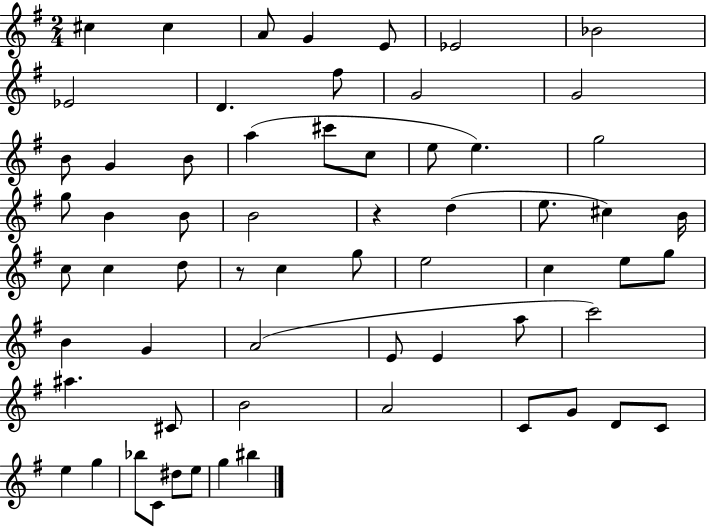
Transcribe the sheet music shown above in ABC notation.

X:1
T:
M:2/4
L:1/8
K:G
^c2 ^c2 | A G2 E | _E4 | _B4 |
_E4 | D3 f | G4 | G4 |
B G2 B | (a2 ^c' =c | e e3) | g4 |
g B2 B | B4 | z2 (d2 | e3/2 ^c2) B/2 |
c c2 d | z c2 g | e4 | c2 e g |
B2 G2 | (A4 | E E2 a | c'4) |
^a3 ^C | B4 | A4 | C G D C |
e2 g2 | _b C ^d e | g2 ^b2 |]